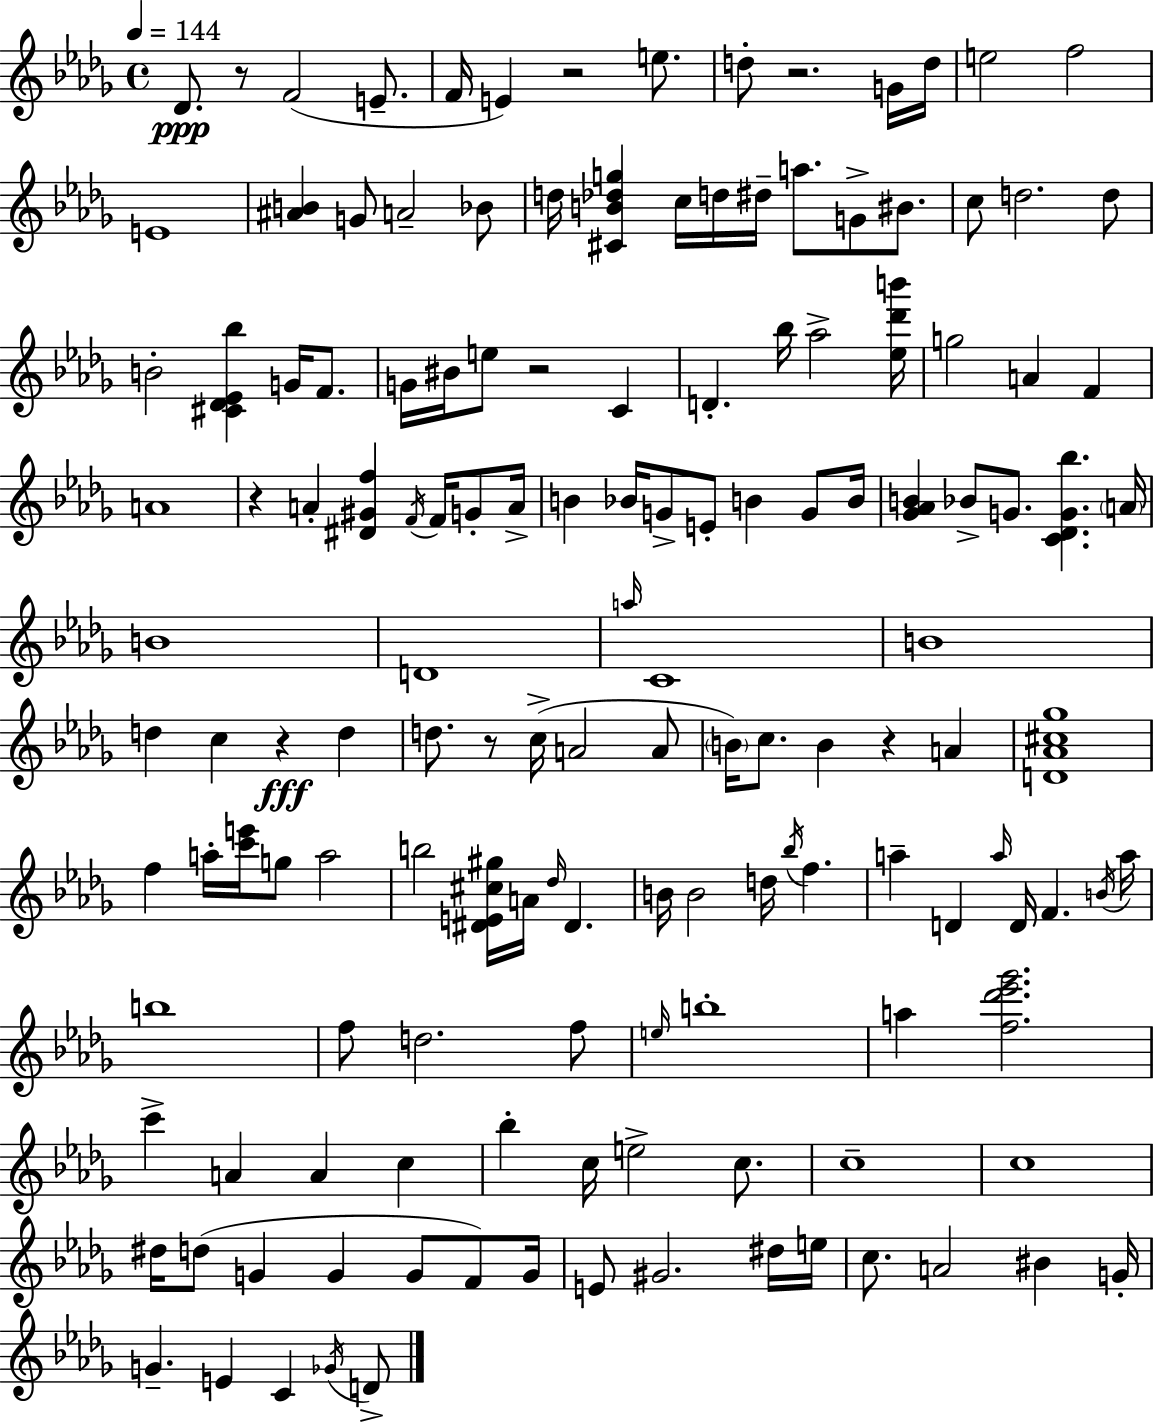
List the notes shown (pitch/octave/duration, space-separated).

Db4/e. R/e F4/h E4/e. F4/s E4/q R/h E5/e. D5/e R/h. G4/s D5/s E5/h F5/h E4/w [A#4,B4]/q G4/e A4/h Bb4/e D5/s [C#4,B4,Db5,G5]/q C5/s D5/s D#5/s A5/e. G4/e B#4/e. C5/e D5/h. D5/e B4/h [C#4,Db4,Eb4,Bb5]/q G4/s F4/e. G4/s B#4/s E5/e R/h C4/q D4/q. Bb5/s Ab5/h [Eb5,Db6,B6]/s G5/h A4/q F4/q A4/w R/q A4/q [D#4,G#4,F5]/q {F4/s} F4/s G4/e A4/s B4/q Bb4/s G4/e E4/e B4/q G4/e B4/s [Gb4,Ab4,B4]/q Bb4/e G4/e. [C4,Db4,G4,Bb5]/q. A4/s B4/w D4/w {A5/s} C4/w B4/w D5/q C5/q R/q D5/q D5/e. R/e C5/s A4/h A4/e B4/s C5/e. B4/q R/q A4/q [D4,Ab4,C#5,Gb5]/w F5/q A5/s [C6,E6]/s G5/e A5/h B5/h [D#4,E4,C#5,G#5]/s A4/s {Db5/s} D#4/q. B4/s B4/h D5/s {Bb5/s} F5/q. A5/q D4/q {A5/s} D4/s F4/q. {B4/s} A5/s B5/w F5/e D5/h. F5/e {E5/s} B5/w A5/q [F5,Db6,Eb6,Gb6]/h. C6/q A4/q A4/q C5/q Bb5/q C5/s E5/h C5/e. C5/w C5/w D#5/s D5/e G4/q G4/q G4/e F4/e G4/s E4/e G#4/h. D#5/s E5/s C5/e. A4/h B#4/q G4/s G4/q. E4/q C4/q {Gb4/s} D4/e